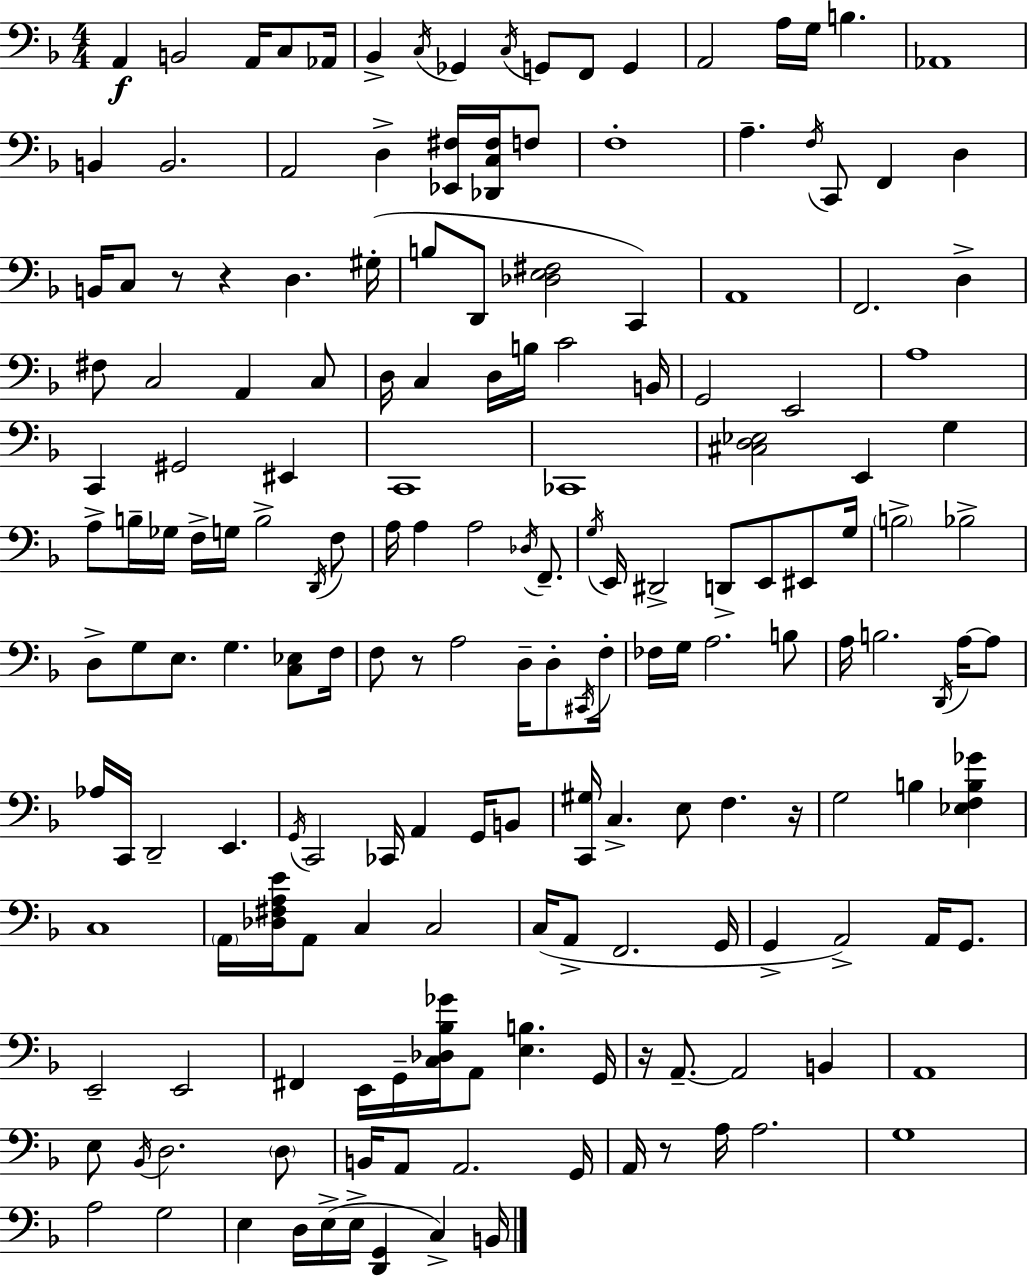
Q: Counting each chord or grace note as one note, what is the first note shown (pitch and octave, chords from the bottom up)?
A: A2